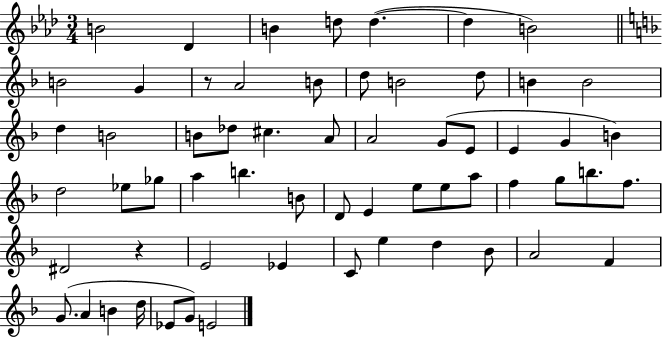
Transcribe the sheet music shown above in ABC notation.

X:1
T:
M:3/4
L:1/8
K:Ab
=B4 D2 | =B2 =d (=d3- | =d2 =B4) ||
K:Dm
=B4 G2 | z A4 =B | d =B4 d | =B2 =B4 |
d2 =B4 | =B _d ^c3 A | A4 (G E | E2 G2 =B2) |
d4 _e _g | a2 =b3 =B | D E2 e e a | f2 g =b3/2 f3/2 |
^D4 z2 | E4 _E2 | C e2 d2 B | A4 F2 |
(G3/2 A2 =B2 d/2 | _E G) =E4 |]